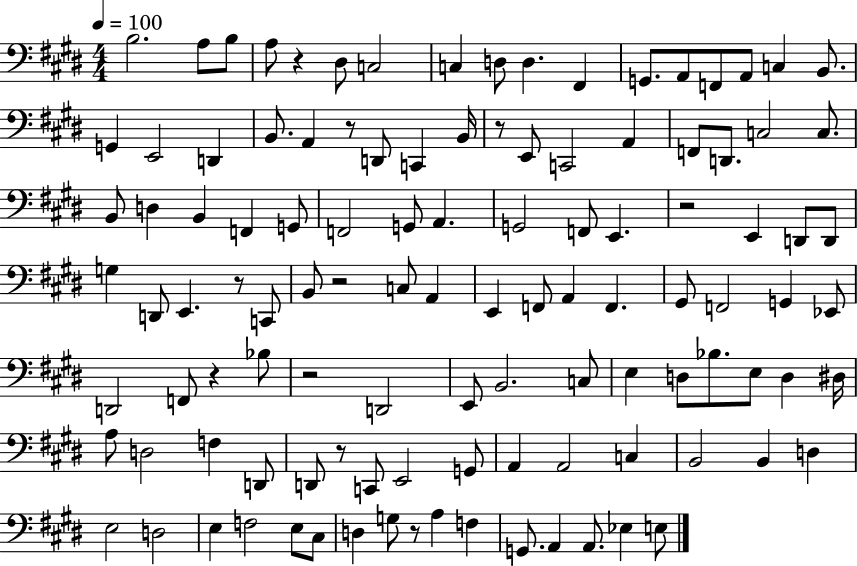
X:1
T:
M:4/4
L:1/8
Q:1/4=100
K:E clef=bass
B,6 A, B, | A, z2 D, =C,4 | =C,2 =D, =D,3 F,,2 | =G,,3/2 A,, =F,, A,, =C,2 B,,3/2 |
=G,,2 E,,4 =D,,2 | B,,3/2 A,,2 z =D,, =C,,2 B,,/2 | z E,, =C,,4 A,,2 | =F,, =D,,3/2 =C,4 =C,3/2 |
B,, =D,2 B,,2 =F,,2 =G,, | =F,,4 =G,, A,,3 | =G,,4 =F,, E,,3 | z4 E,,2 =D,, =D,, |
=G,2 =D,, E,,3 z =C,, | B,, z4 =C, A,,2 | E,,2 =F,, A,,2 =F,,3 | G,, =F,,4 =G,,2 _E,, |
=D,,4 =F,, z2 _B, | z4 =D,,4 | E,, B,,6 =C, | E,2 =D, _B,3/2 E, =D,2 ^D,/2 |
A, =D,4 =F,2 =D,, | =D,, z =C,, E,,4 =G,, | A,,2 A,,4 =C,2 | B,,4 B,,2 =D,2 |
E,4 =D,4 | E,2 =F,4 E, C, | =D,2 =G, z A,2 =F,2 | =G,,3/2 A,,2 A,,3/2 _E,2 =E, |]